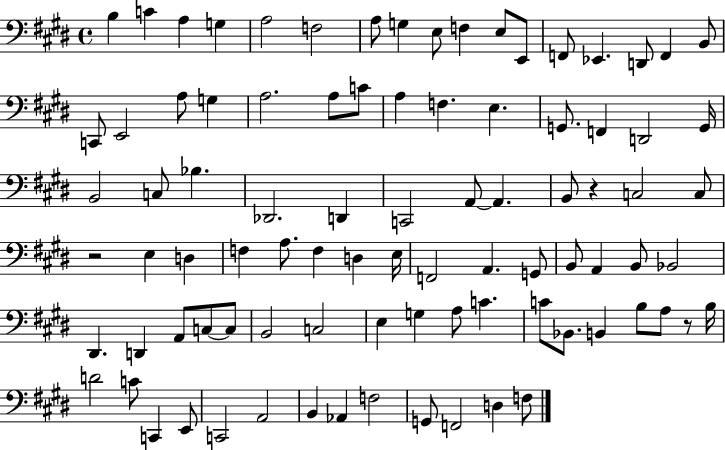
{
  \clef bass
  \time 4/4
  \defaultTimeSignature
  \key e \major
  b4 c'4 a4 g4 | a2 f2 | a8 g4 e8 f4 e8 e,8 | f,8 ees,4. d,8 f,4 b,8 | \break c,8 e,2 a8 g4 | a2. a8 c'8 | a4 f4. e4. | g,8. f,4 d,2 g,16 | \break b,2 c8 bes4. | des,2. d,4 | c,2 a,8~ a,4. | b,8 r4 c2 c8 | \break r2 e4 d4 | f4 a8. f4 d4 e16 | f,2 a,4. g,8 | b,8 a,4 b,8 bes,2 | \break dis,4. d,4 a,8 c8~ c8 | b,2 c2 | e4 g4 a8 c'4. | c'8 bes,8. b,4 b8 a8 r8 b16 | \break d'2 c'8 c,4 e,8 | c,2 a,2 | b,4 aes,4 f2 | g,8 f,2 d4 f8 | \break \bar "|."
}